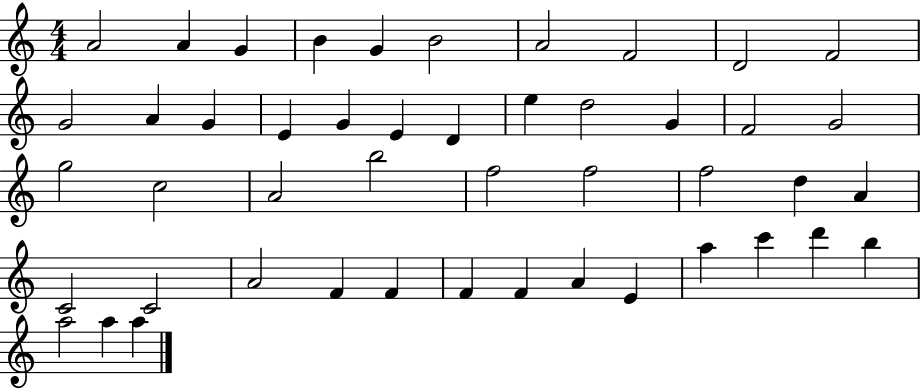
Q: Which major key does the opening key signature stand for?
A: C major